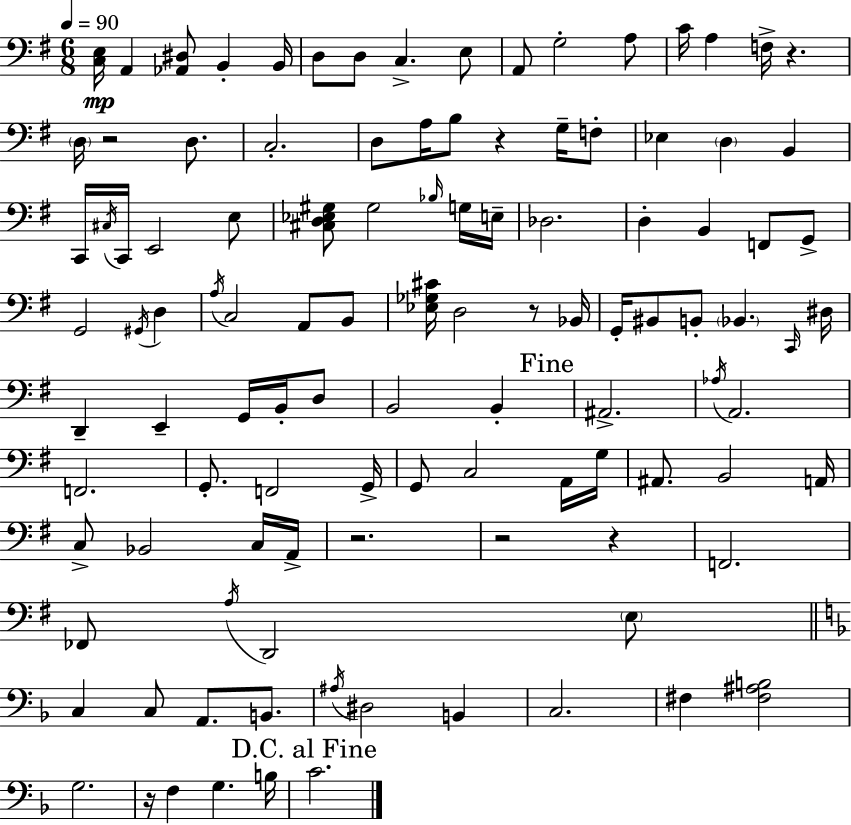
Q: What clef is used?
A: bass